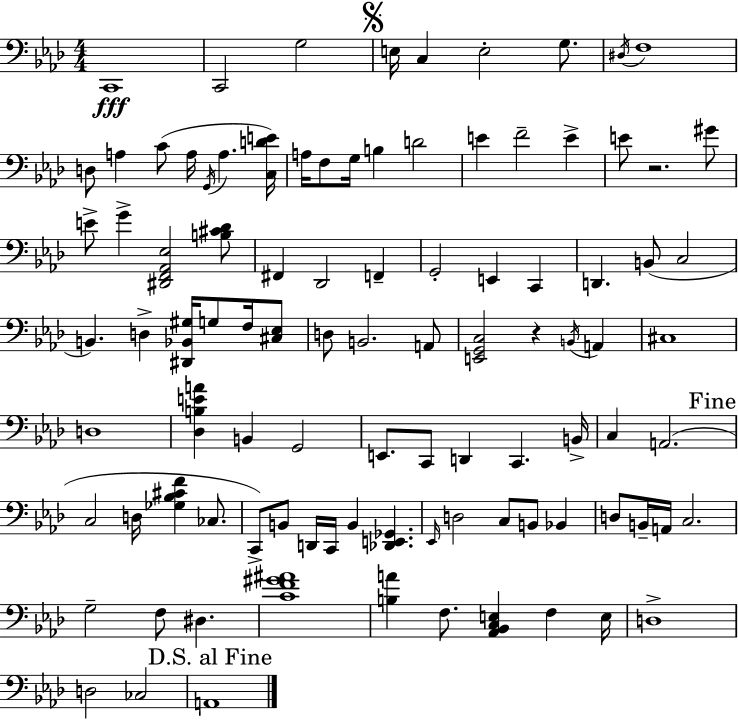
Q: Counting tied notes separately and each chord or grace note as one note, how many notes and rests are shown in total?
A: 97